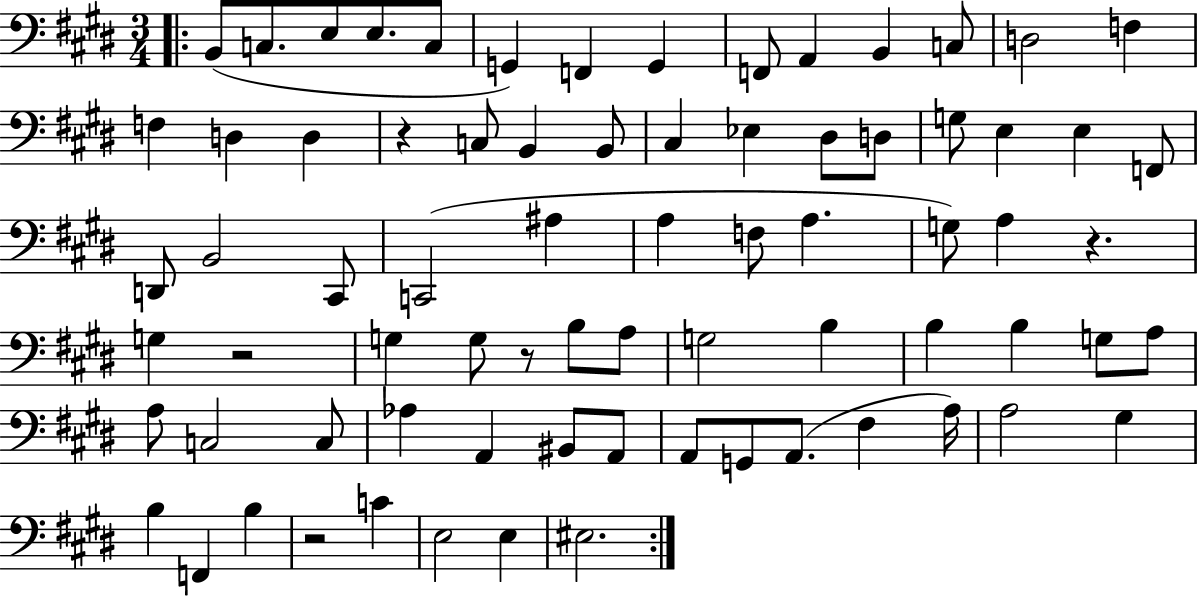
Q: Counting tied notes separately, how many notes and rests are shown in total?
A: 75